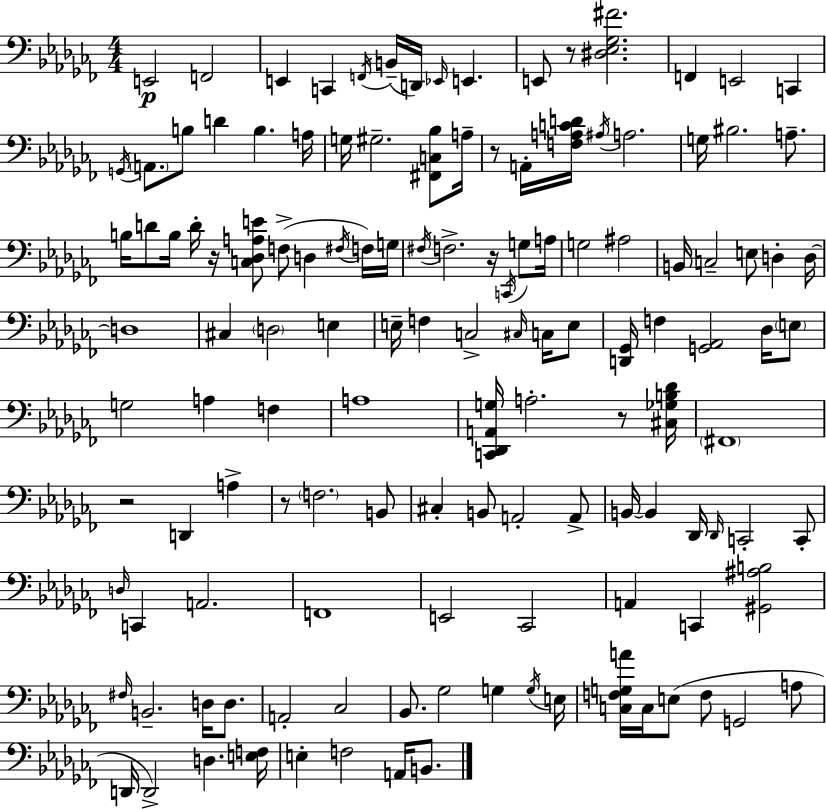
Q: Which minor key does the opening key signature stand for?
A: Ab minor